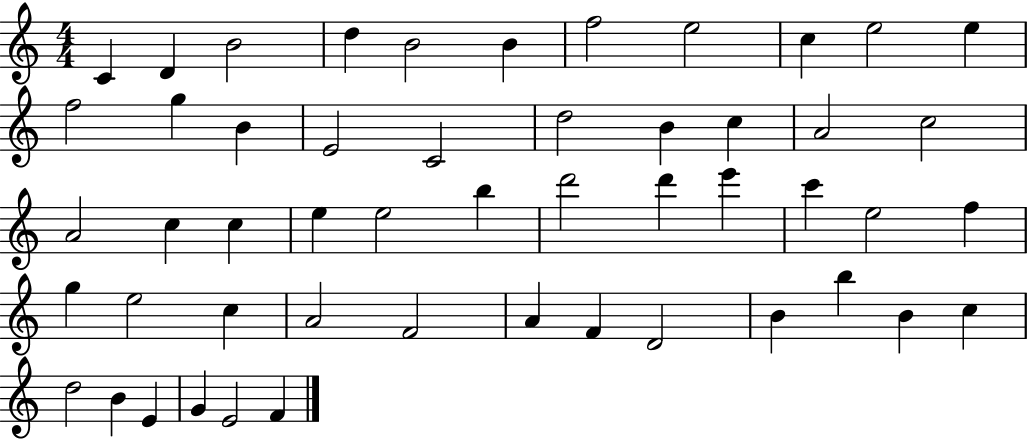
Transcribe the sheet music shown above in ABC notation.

X:1
T:
M:4/4
L:1/8
K:C
C2 D2 B4 | d2 B4 B2 | f4 e4 | c2 e4 e2 |
f4 g2 B2 | E4 C4 | d4 B2 c2 | A4 c4 |
A4 c2 c2 | e2 e4 b2 | d'4 d'2 e'2 | c'2 e4 f2 |
g2 e4 c2 | A4 F4 | A2 F2 D4 | B2 b2 B2 c2 |
d4 B2 E2 | G2 E4 F2 |]